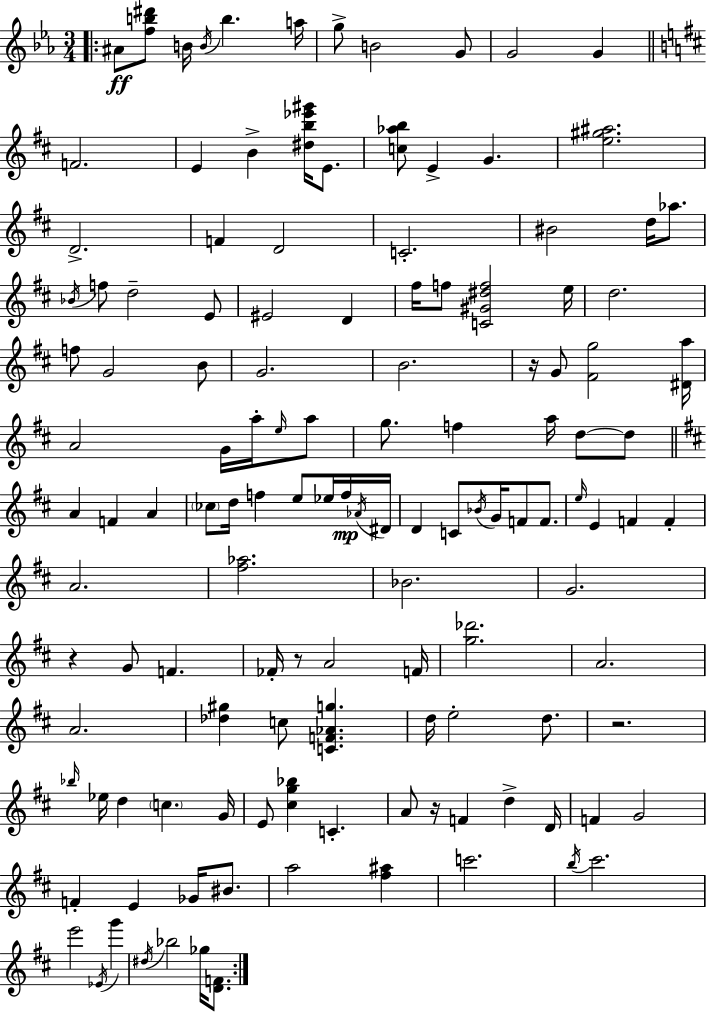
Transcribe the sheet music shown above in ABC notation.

X:1
T:
M:3/4
L:1/8
K:Cm
|: !ff!^A [f=b^d'] =B/2 {/=B/2} =b3 =a/2 | !accent!g =B4 G | G4 G2 ||
K:D
=F6 | E2 !accent!B2 [^db_e'^g']/2 =E3/2 | [=c_ab] !accent!E2 G3 | [e^g^a]6 |
!accent!D6 | =F2 D4 | .=C6 | ^B4 d/2 _a3/2 |
{/_B/2} =f !tenuto!d4 E | ^E4 D2 | f/2 =f [=C^G^d=f]4 e/2 | d6 |
=f G4 B | G6 | B6 | z/2 G [Fg]4 [^Da]/2 |
A4 G/2 .a/2 {e/2} a | g3/2 =f2 a/2 d- d ||
K:D
A2 =F2 A2 | _c d/2 =f2 e _e/2 !mp!=f/2 {/_A/2} ^D/2 | D2 =C {/_B/2} G/2 =F =F3/2 | {e/2} E2 =F2 .=F2 |
A6 | [f_a]6 | _B6 | G6 |
z2 G =F3 | ._F/2 z A4 =F/2 | [g_d']6 | A6 |
A6 | [_d^g]2 =c [=C=F_A=g]3 | d/2 .e4 d3/2 | z6 |
{_b/2} _e/2 d2 =c3 G/2 | E [cg_b]2 .=C3 | A z/2 =F2 !accent!d2 D/2 | =F2 G4 |
.=F2 E2 _G/2 ^B3/2 | a4 [f^a]2 | =c'6 | {/b/2} c'6 |
e'4 {/_E/2} g'2 | {/^d/2} _b4 _g/2 [=D=F]3/2 :|